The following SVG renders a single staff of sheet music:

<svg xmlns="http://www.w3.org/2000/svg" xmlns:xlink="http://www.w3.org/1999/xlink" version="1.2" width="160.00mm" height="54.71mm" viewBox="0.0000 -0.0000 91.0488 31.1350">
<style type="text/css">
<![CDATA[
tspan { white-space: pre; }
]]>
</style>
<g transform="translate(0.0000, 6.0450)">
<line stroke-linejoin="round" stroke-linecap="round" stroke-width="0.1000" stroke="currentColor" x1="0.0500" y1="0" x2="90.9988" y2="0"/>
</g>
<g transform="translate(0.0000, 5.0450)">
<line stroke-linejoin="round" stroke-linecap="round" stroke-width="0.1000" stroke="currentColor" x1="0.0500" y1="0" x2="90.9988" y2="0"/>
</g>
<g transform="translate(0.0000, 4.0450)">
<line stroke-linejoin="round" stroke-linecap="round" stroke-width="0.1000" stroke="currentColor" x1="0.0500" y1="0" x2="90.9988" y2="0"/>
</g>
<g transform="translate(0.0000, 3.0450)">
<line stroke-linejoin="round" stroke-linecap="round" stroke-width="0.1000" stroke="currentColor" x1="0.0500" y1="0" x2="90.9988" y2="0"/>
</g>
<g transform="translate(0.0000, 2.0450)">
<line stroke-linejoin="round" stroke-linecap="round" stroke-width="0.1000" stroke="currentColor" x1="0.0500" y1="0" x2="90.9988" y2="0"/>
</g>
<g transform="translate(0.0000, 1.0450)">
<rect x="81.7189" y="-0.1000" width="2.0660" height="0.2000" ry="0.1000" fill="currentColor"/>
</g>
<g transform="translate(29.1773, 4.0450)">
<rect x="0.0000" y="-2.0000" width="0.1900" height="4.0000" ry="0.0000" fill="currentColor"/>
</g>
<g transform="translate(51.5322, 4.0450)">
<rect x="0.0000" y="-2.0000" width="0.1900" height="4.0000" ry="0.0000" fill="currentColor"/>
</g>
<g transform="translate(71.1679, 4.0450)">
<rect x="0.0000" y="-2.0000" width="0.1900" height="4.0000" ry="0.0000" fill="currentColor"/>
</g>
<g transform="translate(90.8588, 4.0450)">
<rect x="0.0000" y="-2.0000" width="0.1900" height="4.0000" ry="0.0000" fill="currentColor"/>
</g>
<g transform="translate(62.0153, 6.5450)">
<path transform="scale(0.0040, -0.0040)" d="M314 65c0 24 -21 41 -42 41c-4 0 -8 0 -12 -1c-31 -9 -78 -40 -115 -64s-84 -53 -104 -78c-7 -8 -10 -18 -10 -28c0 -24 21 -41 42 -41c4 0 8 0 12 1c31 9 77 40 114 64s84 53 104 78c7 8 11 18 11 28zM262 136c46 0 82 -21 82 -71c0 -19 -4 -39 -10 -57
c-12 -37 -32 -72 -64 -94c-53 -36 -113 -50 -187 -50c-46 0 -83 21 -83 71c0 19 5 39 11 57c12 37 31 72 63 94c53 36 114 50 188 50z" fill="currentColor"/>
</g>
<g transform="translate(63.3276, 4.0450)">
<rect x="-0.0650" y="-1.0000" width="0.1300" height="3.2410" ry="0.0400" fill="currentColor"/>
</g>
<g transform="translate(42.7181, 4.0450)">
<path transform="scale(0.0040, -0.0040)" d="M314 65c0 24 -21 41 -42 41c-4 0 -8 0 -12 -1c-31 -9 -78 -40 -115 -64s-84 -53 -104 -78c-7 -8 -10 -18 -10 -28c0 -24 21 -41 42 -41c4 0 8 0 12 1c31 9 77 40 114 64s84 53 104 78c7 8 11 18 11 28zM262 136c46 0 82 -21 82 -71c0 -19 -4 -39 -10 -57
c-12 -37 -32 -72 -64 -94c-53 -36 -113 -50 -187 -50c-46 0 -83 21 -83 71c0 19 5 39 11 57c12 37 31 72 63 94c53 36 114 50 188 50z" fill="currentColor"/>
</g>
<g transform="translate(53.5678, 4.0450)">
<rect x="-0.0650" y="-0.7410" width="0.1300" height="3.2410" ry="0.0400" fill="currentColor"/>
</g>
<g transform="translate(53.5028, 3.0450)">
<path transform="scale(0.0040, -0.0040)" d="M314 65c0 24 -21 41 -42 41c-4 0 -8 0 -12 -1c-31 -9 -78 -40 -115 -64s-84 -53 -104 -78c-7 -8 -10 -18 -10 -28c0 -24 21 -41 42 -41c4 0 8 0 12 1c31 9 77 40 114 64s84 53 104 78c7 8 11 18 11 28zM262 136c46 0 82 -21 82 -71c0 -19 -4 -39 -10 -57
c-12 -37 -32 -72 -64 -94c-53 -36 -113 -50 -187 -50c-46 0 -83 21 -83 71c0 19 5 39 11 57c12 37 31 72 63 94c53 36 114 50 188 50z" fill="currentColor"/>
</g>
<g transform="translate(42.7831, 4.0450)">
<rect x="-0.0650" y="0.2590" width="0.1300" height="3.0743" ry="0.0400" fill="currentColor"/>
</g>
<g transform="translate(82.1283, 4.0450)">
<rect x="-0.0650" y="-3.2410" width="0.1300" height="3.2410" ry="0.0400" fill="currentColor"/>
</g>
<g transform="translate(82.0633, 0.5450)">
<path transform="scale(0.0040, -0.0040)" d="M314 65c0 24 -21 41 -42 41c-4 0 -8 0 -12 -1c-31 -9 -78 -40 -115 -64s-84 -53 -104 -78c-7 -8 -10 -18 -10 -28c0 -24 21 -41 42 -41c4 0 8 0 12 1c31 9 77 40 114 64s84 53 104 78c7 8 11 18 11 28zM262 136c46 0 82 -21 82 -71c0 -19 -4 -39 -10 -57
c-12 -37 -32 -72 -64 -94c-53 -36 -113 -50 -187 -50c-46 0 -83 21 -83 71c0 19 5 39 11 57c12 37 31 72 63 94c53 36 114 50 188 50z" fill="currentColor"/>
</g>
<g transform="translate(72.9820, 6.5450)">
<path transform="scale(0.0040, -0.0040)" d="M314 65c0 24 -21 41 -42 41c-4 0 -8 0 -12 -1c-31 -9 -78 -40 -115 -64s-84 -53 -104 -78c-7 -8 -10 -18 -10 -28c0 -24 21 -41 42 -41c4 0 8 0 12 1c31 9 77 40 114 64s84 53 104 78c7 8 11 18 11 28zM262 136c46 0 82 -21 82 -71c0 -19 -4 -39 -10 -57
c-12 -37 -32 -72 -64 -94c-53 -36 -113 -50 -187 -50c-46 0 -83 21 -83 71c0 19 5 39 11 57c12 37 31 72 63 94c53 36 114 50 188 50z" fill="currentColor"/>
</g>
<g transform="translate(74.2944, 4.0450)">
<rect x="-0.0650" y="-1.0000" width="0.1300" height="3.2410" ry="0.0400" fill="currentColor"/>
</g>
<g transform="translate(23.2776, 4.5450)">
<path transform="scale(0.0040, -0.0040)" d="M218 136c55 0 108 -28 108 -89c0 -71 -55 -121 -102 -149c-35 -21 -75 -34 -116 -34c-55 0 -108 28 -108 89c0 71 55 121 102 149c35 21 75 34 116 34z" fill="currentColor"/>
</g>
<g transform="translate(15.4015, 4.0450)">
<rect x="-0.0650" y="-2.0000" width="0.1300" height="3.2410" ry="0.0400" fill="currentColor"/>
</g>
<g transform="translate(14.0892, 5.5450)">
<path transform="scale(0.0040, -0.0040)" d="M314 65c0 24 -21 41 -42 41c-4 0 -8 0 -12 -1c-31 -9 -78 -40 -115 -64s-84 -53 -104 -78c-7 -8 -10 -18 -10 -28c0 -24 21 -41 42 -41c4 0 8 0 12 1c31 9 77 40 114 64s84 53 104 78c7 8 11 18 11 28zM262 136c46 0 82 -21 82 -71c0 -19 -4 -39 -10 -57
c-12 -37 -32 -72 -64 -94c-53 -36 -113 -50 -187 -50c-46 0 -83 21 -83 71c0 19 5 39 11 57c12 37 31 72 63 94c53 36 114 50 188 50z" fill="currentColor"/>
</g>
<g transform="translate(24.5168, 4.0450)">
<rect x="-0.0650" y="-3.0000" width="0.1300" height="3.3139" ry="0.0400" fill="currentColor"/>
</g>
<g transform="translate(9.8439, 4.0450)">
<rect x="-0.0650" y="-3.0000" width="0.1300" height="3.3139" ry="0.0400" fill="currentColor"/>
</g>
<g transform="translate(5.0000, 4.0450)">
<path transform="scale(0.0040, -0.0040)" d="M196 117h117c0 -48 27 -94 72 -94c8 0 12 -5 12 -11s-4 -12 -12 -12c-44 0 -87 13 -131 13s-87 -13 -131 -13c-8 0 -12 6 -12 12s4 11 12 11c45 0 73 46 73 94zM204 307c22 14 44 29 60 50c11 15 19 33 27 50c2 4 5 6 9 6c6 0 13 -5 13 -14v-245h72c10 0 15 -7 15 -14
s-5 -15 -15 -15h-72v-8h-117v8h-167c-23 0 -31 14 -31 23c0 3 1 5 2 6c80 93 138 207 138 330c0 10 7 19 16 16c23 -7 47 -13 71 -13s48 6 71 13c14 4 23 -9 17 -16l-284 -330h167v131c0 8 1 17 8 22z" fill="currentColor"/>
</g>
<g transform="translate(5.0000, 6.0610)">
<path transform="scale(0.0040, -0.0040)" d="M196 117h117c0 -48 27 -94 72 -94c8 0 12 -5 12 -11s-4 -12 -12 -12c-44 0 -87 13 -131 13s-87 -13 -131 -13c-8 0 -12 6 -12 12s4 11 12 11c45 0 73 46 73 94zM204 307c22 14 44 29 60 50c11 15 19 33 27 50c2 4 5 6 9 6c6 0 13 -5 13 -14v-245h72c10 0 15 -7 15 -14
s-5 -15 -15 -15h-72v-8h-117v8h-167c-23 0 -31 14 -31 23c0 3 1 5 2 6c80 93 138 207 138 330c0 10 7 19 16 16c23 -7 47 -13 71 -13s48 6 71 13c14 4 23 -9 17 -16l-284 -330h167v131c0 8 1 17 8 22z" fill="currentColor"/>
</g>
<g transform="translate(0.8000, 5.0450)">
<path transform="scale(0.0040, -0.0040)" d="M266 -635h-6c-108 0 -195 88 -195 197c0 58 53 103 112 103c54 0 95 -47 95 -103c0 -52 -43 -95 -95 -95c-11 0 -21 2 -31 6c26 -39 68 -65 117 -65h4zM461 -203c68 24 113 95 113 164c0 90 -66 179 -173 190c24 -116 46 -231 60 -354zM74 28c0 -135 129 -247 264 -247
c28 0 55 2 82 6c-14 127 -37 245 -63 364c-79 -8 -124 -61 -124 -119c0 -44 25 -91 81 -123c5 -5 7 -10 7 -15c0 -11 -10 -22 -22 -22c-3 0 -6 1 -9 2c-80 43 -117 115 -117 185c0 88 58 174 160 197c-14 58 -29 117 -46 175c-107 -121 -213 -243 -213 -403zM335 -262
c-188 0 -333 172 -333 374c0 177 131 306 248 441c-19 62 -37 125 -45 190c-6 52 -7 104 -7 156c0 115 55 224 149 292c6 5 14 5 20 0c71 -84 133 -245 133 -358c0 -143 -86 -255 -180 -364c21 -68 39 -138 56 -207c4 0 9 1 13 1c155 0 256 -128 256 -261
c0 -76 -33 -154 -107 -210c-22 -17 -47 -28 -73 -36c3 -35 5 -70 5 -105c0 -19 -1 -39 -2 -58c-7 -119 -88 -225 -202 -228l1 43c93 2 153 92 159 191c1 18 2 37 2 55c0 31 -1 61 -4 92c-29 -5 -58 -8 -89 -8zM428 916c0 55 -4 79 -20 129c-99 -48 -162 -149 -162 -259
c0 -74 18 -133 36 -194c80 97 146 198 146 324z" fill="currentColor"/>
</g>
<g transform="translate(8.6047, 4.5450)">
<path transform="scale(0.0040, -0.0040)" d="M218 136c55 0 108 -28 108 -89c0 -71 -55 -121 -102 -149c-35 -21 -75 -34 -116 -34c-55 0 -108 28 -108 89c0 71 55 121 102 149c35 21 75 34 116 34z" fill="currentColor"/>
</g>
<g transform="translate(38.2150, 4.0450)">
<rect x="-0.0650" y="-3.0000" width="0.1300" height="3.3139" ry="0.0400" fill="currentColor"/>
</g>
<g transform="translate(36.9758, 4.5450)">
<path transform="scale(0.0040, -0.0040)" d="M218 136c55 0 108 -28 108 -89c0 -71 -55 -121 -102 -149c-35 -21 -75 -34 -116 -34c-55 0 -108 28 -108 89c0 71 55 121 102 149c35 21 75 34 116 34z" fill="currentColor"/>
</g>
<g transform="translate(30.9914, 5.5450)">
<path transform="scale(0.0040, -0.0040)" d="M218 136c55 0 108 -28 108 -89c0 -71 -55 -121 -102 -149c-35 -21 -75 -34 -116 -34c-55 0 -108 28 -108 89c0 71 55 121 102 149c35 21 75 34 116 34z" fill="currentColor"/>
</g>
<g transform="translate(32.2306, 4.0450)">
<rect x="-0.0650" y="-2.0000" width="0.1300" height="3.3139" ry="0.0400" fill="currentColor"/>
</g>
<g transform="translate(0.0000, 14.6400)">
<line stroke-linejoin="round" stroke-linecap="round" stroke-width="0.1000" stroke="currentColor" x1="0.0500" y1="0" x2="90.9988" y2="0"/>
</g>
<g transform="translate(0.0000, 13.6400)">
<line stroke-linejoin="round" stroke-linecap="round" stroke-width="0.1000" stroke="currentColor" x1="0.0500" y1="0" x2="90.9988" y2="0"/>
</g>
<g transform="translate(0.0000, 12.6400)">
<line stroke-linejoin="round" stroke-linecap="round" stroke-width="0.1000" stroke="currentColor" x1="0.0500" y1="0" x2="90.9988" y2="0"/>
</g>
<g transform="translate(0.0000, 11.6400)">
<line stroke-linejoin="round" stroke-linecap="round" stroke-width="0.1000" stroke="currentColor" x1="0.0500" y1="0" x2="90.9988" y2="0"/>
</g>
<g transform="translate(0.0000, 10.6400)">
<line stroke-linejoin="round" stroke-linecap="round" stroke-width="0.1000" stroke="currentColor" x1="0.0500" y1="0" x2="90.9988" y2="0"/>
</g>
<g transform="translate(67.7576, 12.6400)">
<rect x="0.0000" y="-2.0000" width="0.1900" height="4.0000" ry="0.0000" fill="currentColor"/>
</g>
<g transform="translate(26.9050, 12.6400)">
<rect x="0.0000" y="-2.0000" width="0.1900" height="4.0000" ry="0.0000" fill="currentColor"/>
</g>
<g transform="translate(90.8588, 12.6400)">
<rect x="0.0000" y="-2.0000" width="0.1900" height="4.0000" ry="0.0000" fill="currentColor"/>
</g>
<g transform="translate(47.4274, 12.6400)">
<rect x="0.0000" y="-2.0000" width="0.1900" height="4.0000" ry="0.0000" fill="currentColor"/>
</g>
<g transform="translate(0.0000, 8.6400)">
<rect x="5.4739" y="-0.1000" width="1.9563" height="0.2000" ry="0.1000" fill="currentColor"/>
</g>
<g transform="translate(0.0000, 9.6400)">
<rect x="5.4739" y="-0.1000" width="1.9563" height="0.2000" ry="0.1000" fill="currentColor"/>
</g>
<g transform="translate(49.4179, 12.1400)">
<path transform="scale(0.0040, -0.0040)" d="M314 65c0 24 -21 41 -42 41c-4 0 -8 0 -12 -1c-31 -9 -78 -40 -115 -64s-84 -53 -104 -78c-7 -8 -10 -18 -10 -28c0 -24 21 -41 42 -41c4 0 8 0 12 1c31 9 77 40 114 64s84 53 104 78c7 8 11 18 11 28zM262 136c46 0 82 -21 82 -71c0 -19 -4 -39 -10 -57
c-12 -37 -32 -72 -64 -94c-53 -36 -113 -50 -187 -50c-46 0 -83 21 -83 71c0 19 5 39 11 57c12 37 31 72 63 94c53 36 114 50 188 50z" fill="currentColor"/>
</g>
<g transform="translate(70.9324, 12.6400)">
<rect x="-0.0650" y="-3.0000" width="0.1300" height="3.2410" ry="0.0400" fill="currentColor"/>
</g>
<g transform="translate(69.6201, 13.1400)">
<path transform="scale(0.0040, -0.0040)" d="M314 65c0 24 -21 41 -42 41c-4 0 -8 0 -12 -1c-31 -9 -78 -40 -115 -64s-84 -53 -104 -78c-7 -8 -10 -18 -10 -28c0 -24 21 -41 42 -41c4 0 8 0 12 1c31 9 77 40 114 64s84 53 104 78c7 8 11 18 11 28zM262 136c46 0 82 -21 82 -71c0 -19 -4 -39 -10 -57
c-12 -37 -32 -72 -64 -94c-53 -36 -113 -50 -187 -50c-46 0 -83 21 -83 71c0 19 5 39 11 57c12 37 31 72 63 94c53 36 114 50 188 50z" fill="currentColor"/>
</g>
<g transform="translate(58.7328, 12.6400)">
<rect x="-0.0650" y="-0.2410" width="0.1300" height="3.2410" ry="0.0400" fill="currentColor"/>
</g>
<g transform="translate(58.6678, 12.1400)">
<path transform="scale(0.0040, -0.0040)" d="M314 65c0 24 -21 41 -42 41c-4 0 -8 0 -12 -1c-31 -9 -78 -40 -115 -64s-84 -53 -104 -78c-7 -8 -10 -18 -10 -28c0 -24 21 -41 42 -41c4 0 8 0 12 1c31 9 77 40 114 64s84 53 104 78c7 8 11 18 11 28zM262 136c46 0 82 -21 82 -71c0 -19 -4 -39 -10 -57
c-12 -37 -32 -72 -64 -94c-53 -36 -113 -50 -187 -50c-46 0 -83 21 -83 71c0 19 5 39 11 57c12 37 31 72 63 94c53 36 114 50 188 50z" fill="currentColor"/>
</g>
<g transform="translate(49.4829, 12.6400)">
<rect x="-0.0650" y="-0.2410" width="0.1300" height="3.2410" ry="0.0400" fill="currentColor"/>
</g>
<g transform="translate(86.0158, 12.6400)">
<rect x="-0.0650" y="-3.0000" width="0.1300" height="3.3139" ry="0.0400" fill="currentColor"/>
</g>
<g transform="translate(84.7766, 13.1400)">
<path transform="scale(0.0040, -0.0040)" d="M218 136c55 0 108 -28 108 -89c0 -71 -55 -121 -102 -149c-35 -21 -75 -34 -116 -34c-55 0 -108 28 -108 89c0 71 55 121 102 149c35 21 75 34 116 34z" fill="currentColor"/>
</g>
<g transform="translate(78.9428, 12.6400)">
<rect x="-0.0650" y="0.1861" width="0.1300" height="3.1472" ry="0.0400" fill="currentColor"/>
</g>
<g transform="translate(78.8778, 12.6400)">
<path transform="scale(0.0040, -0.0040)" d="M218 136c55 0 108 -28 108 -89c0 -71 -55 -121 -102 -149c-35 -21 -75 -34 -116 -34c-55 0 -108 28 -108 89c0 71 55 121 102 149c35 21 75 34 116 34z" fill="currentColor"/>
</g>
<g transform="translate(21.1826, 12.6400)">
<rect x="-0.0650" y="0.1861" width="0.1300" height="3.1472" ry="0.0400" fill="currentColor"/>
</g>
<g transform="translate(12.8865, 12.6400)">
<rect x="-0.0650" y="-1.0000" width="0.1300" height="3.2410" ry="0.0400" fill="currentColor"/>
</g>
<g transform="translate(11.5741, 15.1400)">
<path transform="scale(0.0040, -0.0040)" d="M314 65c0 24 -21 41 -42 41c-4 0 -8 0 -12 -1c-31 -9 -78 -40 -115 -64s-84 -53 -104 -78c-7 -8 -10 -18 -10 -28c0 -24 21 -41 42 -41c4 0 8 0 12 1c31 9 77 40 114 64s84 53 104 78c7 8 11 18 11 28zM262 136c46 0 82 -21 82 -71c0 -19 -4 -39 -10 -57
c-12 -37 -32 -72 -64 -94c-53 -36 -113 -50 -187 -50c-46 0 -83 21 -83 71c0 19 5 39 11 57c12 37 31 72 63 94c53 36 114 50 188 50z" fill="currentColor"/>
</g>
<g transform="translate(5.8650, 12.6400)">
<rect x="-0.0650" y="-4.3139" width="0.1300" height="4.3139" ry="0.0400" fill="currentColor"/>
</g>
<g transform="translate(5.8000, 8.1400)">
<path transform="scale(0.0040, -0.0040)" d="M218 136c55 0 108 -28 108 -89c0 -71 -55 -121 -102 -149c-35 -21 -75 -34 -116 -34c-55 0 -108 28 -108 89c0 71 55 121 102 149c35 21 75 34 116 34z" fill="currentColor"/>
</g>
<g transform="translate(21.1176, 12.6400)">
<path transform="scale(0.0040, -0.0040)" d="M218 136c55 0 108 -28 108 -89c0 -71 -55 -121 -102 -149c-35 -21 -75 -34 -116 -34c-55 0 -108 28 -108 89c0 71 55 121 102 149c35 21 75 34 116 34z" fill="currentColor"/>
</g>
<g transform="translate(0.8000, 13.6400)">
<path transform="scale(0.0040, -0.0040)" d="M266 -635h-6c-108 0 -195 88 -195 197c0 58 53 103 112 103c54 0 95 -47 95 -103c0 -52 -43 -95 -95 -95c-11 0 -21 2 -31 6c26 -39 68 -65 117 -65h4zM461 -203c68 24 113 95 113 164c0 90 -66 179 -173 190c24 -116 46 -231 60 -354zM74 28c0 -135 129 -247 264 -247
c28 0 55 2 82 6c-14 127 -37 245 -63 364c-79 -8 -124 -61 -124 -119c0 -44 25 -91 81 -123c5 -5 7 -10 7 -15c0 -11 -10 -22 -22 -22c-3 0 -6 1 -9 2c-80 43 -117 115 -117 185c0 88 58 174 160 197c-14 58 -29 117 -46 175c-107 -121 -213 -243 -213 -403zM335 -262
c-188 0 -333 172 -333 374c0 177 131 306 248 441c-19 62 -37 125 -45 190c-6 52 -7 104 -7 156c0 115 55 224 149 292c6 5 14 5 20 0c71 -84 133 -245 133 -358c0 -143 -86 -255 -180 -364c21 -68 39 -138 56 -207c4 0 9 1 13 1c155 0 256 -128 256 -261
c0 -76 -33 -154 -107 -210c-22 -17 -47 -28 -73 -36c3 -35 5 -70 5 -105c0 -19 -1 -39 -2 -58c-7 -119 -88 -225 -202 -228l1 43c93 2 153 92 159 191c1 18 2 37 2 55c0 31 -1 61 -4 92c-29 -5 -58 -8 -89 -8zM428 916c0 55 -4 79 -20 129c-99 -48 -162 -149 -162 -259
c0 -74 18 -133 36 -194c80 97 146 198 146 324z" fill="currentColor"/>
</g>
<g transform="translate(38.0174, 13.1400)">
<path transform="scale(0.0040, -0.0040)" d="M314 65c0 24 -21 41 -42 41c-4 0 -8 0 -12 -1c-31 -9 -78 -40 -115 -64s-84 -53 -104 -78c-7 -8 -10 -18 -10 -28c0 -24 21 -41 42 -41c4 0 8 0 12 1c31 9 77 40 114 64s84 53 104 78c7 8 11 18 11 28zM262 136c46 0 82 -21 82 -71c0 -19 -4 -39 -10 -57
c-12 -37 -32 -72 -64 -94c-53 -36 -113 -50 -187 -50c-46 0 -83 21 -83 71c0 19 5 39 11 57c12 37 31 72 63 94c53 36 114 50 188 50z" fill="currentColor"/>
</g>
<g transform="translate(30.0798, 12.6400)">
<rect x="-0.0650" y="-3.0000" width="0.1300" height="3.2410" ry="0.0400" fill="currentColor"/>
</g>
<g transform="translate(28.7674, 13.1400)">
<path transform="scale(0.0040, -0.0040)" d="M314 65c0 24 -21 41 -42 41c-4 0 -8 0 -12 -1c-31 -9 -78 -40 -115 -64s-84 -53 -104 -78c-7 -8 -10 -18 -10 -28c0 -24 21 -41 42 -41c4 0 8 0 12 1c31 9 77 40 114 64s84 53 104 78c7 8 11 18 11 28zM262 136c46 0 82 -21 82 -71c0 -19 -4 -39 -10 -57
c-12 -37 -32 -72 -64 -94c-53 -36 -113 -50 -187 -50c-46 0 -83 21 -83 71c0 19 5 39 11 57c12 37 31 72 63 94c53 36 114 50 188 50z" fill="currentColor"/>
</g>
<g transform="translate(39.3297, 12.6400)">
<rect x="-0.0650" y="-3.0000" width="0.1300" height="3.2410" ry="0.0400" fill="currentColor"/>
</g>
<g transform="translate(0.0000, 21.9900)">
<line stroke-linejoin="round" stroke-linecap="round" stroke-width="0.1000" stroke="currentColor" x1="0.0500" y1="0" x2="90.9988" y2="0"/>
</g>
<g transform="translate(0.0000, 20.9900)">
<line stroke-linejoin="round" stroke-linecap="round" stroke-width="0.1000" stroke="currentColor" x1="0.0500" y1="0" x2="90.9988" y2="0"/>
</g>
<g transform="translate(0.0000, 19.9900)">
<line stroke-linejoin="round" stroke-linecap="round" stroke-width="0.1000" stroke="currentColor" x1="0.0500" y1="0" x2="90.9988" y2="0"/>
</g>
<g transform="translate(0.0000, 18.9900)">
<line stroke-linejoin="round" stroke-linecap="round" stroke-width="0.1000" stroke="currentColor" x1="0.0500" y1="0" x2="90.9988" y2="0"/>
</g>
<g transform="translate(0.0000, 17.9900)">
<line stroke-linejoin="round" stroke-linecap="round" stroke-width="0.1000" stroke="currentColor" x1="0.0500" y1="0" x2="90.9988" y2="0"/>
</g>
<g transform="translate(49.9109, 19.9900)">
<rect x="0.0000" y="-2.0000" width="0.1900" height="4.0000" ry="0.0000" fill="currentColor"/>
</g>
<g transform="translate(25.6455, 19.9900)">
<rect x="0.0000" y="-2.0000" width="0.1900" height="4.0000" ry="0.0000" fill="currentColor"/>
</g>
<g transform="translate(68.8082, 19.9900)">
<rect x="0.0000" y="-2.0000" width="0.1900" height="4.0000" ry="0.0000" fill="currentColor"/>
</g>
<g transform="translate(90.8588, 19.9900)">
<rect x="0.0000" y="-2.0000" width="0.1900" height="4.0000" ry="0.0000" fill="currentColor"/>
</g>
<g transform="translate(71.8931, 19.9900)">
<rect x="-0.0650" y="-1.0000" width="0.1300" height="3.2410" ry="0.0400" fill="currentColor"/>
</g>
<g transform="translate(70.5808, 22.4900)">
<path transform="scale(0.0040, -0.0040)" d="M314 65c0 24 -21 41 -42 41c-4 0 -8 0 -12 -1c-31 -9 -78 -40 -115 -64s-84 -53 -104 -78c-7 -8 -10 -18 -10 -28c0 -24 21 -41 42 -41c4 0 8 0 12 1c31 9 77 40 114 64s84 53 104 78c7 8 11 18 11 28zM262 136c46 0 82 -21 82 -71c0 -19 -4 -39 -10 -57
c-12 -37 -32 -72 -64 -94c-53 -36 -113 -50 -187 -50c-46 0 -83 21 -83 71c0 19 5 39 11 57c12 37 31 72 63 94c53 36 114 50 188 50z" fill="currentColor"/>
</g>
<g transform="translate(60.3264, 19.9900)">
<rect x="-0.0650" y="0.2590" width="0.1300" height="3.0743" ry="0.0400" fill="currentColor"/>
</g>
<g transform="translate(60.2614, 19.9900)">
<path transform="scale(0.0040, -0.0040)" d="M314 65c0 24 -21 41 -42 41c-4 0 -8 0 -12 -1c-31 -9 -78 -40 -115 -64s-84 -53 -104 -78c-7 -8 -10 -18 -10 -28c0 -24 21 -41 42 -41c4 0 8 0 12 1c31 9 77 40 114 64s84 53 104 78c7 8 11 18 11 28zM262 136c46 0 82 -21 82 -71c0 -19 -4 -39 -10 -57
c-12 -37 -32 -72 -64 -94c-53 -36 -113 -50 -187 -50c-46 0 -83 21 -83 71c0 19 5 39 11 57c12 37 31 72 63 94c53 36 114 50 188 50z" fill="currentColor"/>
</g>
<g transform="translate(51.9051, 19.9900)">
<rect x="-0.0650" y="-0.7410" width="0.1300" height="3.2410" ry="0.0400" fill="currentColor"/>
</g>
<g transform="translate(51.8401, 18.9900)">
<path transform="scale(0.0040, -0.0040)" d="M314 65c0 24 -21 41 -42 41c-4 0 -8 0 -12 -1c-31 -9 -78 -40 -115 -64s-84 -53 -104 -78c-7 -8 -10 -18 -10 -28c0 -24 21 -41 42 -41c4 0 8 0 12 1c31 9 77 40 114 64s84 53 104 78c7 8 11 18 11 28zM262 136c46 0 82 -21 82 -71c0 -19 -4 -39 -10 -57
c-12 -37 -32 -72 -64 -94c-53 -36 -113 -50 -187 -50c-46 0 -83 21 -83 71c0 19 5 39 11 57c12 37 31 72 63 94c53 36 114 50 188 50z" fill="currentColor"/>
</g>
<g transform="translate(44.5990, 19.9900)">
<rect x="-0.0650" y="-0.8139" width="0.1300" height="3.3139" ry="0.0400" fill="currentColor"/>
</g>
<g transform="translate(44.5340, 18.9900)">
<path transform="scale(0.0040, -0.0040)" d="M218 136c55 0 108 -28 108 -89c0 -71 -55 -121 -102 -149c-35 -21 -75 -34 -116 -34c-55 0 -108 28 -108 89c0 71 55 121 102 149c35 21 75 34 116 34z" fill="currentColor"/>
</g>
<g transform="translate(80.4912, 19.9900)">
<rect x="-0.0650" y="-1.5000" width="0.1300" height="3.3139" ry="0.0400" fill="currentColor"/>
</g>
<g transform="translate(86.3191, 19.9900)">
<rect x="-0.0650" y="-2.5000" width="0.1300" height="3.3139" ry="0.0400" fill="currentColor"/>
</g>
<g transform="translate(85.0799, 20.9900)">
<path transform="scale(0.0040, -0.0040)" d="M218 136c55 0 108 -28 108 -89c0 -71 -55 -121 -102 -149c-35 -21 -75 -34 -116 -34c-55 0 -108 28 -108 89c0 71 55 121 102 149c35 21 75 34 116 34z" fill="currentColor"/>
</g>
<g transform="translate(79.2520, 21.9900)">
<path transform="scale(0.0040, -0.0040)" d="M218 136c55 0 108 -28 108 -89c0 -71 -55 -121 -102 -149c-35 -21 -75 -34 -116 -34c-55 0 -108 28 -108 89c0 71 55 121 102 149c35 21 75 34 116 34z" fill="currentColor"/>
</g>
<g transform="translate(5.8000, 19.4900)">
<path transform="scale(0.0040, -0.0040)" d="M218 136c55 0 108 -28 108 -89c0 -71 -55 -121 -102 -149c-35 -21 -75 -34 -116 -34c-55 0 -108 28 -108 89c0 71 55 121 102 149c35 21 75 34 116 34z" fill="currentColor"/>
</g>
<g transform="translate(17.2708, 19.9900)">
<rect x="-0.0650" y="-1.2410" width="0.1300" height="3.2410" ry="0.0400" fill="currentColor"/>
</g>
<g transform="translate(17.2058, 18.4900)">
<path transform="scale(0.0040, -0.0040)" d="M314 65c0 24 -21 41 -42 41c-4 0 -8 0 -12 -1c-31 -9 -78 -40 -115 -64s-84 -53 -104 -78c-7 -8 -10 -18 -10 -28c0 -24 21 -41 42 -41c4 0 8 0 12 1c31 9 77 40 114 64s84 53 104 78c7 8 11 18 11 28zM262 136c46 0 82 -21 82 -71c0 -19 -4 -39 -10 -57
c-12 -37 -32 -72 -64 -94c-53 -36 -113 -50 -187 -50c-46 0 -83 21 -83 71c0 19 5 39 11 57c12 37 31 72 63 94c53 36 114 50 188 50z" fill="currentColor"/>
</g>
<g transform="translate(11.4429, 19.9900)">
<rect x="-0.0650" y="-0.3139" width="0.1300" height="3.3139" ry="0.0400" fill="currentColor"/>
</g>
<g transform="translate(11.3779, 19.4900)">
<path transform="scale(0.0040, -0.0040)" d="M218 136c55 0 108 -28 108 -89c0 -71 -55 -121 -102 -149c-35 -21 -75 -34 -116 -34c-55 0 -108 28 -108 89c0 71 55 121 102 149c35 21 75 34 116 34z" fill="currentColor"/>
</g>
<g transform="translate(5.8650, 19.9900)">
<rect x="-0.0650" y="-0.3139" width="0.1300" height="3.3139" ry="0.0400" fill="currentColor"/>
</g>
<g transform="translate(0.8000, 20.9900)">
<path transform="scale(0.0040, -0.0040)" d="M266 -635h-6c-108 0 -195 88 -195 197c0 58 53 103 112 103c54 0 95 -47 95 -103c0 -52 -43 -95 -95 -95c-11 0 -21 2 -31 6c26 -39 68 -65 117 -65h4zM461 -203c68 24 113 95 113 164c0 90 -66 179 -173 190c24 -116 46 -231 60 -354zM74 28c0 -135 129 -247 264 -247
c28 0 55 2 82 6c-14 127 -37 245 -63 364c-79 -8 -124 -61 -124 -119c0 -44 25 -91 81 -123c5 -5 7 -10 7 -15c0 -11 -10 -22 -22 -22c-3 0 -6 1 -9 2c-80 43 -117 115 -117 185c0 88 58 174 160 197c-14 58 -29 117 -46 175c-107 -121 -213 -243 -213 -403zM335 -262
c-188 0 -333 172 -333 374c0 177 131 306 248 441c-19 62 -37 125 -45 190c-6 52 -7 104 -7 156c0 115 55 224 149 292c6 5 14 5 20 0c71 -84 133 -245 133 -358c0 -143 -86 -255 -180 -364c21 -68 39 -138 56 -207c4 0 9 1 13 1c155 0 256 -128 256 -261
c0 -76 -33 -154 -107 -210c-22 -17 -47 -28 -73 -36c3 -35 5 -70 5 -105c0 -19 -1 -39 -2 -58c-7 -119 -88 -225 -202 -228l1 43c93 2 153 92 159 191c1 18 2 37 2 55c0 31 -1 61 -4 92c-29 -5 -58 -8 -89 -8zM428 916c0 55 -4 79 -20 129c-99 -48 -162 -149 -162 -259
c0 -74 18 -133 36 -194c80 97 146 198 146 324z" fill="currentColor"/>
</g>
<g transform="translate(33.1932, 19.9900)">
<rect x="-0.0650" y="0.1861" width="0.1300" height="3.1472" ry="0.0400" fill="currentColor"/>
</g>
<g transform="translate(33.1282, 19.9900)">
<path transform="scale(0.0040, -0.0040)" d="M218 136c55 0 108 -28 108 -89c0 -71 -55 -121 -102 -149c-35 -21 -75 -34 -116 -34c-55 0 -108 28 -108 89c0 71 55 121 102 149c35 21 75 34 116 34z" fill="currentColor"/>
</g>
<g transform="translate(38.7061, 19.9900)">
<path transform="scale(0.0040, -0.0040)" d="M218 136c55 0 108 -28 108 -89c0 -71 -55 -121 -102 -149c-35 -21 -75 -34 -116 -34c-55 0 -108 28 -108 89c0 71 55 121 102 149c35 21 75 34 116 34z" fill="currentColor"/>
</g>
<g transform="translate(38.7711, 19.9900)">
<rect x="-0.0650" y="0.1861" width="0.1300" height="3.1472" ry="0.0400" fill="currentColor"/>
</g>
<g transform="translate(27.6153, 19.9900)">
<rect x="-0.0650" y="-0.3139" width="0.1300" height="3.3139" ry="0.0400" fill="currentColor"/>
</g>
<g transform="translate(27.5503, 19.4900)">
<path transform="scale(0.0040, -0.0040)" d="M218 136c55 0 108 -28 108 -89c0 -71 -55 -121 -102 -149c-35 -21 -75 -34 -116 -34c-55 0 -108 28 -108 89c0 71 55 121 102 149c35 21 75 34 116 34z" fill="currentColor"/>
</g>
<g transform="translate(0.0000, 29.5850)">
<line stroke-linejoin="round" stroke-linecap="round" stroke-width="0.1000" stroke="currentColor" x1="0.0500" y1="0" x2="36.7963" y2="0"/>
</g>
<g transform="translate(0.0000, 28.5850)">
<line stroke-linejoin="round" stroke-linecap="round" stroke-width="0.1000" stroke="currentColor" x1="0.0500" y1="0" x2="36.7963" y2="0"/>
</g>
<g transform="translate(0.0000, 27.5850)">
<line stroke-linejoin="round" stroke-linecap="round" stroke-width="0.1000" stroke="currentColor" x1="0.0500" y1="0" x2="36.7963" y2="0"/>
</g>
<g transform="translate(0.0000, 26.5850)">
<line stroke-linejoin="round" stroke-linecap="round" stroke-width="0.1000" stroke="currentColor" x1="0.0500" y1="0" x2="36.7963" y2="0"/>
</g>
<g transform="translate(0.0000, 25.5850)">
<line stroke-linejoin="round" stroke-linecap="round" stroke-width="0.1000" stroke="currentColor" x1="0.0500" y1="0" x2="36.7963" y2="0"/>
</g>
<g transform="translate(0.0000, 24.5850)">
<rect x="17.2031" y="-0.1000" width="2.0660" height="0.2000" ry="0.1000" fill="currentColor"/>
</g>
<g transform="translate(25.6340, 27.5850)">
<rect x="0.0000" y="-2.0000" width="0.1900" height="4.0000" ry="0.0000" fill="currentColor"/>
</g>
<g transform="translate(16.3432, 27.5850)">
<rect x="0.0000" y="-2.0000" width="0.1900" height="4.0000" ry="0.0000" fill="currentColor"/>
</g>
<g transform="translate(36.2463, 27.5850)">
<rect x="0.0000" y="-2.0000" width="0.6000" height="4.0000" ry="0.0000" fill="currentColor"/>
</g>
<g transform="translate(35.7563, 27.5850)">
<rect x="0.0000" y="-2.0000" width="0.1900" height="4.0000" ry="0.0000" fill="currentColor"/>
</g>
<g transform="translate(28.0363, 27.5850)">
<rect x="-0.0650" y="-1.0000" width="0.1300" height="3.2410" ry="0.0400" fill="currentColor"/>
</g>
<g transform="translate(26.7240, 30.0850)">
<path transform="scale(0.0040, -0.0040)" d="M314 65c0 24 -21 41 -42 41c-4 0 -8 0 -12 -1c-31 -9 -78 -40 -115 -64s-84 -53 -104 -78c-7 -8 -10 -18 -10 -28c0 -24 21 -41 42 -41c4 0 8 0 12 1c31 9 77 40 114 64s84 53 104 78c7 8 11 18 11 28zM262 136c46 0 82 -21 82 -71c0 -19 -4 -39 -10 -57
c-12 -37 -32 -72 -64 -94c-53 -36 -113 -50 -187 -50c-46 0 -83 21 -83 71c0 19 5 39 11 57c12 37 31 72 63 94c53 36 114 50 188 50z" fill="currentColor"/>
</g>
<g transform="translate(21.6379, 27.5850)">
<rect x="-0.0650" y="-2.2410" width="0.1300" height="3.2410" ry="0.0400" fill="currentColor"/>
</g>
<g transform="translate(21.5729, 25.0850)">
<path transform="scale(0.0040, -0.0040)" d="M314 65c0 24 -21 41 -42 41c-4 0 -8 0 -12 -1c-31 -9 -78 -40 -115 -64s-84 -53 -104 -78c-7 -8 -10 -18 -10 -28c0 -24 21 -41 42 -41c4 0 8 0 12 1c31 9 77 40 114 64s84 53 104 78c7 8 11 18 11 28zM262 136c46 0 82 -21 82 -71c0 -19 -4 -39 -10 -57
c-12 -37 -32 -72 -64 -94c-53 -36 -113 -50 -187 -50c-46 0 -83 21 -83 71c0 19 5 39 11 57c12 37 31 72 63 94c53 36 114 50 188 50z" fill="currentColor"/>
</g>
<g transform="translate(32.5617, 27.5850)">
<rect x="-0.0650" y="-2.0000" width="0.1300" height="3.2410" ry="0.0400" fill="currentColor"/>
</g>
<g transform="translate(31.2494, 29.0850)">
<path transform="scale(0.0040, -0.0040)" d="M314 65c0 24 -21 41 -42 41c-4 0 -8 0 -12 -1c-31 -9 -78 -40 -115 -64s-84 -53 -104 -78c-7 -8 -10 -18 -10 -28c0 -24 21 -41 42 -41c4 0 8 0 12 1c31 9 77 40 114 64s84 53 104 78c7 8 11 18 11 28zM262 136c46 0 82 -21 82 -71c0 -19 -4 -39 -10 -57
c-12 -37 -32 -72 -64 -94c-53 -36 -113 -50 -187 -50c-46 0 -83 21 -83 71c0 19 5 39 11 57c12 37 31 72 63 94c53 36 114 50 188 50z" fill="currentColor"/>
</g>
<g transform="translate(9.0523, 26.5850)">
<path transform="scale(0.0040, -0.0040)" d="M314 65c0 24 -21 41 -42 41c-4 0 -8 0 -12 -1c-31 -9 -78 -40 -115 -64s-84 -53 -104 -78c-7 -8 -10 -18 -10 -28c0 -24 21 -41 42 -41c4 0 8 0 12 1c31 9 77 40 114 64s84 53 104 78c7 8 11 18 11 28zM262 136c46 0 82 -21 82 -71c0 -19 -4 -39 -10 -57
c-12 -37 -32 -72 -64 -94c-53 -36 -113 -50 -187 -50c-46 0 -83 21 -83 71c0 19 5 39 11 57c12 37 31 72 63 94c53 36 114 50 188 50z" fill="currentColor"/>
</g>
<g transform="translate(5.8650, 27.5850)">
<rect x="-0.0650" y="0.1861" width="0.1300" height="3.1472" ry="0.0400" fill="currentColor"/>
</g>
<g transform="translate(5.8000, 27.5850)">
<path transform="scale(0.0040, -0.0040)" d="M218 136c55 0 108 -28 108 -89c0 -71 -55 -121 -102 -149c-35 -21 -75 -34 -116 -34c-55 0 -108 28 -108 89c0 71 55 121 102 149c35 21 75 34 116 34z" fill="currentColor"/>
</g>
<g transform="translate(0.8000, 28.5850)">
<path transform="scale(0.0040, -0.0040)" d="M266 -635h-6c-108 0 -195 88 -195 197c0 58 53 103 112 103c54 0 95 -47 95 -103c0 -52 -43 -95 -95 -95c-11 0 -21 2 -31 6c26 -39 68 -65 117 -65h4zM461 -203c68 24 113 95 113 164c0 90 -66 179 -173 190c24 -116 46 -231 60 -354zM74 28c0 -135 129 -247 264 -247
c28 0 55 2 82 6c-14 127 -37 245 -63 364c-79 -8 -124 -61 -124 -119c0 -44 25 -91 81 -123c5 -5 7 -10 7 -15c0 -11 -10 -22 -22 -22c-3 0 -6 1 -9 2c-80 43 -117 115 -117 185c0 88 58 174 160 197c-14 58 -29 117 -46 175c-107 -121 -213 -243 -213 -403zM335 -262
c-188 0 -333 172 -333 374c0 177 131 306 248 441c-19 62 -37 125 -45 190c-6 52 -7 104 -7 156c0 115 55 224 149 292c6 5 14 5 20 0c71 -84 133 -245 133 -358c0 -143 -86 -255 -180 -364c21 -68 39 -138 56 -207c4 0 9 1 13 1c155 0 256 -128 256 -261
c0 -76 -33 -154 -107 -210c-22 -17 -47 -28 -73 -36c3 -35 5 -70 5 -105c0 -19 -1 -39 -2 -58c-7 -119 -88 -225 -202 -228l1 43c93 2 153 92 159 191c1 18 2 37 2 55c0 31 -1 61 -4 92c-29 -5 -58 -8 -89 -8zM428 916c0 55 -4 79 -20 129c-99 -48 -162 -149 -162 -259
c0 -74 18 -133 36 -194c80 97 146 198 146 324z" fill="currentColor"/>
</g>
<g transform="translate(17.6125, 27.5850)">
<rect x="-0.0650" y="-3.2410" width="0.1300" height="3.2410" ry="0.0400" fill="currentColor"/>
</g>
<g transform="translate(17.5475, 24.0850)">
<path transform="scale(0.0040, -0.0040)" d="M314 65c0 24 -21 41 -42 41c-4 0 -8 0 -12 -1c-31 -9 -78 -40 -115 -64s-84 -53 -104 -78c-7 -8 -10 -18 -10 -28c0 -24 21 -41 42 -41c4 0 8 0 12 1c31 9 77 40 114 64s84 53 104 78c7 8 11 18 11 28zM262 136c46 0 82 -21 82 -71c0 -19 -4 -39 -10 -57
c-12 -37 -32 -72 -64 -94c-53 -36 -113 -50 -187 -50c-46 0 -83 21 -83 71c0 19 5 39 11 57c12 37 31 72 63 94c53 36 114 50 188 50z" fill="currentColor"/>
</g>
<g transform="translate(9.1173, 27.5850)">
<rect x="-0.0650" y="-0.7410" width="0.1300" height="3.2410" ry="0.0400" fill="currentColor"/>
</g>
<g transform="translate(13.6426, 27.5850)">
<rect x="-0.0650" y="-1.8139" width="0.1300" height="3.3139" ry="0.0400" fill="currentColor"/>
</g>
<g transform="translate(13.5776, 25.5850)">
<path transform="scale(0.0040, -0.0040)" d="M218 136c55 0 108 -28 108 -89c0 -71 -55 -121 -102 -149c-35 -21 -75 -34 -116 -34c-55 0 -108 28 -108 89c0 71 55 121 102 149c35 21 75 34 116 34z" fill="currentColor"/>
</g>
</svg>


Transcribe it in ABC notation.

X:1
T:
M:4/4
L:1/8
K:C
A2 F4 A2 | F2 A2 B4 | d4 D4 | D4 b4 |
d'2 D4 B2 | A4 A4 | c4 c4 | A4 B2 A2 |
c2 c2 e4 | c2 B2 B2 d2 | d4 B4 | D4 E2 G2 |
B2 d4 f2 | b4 g4 | D4 F4 |]